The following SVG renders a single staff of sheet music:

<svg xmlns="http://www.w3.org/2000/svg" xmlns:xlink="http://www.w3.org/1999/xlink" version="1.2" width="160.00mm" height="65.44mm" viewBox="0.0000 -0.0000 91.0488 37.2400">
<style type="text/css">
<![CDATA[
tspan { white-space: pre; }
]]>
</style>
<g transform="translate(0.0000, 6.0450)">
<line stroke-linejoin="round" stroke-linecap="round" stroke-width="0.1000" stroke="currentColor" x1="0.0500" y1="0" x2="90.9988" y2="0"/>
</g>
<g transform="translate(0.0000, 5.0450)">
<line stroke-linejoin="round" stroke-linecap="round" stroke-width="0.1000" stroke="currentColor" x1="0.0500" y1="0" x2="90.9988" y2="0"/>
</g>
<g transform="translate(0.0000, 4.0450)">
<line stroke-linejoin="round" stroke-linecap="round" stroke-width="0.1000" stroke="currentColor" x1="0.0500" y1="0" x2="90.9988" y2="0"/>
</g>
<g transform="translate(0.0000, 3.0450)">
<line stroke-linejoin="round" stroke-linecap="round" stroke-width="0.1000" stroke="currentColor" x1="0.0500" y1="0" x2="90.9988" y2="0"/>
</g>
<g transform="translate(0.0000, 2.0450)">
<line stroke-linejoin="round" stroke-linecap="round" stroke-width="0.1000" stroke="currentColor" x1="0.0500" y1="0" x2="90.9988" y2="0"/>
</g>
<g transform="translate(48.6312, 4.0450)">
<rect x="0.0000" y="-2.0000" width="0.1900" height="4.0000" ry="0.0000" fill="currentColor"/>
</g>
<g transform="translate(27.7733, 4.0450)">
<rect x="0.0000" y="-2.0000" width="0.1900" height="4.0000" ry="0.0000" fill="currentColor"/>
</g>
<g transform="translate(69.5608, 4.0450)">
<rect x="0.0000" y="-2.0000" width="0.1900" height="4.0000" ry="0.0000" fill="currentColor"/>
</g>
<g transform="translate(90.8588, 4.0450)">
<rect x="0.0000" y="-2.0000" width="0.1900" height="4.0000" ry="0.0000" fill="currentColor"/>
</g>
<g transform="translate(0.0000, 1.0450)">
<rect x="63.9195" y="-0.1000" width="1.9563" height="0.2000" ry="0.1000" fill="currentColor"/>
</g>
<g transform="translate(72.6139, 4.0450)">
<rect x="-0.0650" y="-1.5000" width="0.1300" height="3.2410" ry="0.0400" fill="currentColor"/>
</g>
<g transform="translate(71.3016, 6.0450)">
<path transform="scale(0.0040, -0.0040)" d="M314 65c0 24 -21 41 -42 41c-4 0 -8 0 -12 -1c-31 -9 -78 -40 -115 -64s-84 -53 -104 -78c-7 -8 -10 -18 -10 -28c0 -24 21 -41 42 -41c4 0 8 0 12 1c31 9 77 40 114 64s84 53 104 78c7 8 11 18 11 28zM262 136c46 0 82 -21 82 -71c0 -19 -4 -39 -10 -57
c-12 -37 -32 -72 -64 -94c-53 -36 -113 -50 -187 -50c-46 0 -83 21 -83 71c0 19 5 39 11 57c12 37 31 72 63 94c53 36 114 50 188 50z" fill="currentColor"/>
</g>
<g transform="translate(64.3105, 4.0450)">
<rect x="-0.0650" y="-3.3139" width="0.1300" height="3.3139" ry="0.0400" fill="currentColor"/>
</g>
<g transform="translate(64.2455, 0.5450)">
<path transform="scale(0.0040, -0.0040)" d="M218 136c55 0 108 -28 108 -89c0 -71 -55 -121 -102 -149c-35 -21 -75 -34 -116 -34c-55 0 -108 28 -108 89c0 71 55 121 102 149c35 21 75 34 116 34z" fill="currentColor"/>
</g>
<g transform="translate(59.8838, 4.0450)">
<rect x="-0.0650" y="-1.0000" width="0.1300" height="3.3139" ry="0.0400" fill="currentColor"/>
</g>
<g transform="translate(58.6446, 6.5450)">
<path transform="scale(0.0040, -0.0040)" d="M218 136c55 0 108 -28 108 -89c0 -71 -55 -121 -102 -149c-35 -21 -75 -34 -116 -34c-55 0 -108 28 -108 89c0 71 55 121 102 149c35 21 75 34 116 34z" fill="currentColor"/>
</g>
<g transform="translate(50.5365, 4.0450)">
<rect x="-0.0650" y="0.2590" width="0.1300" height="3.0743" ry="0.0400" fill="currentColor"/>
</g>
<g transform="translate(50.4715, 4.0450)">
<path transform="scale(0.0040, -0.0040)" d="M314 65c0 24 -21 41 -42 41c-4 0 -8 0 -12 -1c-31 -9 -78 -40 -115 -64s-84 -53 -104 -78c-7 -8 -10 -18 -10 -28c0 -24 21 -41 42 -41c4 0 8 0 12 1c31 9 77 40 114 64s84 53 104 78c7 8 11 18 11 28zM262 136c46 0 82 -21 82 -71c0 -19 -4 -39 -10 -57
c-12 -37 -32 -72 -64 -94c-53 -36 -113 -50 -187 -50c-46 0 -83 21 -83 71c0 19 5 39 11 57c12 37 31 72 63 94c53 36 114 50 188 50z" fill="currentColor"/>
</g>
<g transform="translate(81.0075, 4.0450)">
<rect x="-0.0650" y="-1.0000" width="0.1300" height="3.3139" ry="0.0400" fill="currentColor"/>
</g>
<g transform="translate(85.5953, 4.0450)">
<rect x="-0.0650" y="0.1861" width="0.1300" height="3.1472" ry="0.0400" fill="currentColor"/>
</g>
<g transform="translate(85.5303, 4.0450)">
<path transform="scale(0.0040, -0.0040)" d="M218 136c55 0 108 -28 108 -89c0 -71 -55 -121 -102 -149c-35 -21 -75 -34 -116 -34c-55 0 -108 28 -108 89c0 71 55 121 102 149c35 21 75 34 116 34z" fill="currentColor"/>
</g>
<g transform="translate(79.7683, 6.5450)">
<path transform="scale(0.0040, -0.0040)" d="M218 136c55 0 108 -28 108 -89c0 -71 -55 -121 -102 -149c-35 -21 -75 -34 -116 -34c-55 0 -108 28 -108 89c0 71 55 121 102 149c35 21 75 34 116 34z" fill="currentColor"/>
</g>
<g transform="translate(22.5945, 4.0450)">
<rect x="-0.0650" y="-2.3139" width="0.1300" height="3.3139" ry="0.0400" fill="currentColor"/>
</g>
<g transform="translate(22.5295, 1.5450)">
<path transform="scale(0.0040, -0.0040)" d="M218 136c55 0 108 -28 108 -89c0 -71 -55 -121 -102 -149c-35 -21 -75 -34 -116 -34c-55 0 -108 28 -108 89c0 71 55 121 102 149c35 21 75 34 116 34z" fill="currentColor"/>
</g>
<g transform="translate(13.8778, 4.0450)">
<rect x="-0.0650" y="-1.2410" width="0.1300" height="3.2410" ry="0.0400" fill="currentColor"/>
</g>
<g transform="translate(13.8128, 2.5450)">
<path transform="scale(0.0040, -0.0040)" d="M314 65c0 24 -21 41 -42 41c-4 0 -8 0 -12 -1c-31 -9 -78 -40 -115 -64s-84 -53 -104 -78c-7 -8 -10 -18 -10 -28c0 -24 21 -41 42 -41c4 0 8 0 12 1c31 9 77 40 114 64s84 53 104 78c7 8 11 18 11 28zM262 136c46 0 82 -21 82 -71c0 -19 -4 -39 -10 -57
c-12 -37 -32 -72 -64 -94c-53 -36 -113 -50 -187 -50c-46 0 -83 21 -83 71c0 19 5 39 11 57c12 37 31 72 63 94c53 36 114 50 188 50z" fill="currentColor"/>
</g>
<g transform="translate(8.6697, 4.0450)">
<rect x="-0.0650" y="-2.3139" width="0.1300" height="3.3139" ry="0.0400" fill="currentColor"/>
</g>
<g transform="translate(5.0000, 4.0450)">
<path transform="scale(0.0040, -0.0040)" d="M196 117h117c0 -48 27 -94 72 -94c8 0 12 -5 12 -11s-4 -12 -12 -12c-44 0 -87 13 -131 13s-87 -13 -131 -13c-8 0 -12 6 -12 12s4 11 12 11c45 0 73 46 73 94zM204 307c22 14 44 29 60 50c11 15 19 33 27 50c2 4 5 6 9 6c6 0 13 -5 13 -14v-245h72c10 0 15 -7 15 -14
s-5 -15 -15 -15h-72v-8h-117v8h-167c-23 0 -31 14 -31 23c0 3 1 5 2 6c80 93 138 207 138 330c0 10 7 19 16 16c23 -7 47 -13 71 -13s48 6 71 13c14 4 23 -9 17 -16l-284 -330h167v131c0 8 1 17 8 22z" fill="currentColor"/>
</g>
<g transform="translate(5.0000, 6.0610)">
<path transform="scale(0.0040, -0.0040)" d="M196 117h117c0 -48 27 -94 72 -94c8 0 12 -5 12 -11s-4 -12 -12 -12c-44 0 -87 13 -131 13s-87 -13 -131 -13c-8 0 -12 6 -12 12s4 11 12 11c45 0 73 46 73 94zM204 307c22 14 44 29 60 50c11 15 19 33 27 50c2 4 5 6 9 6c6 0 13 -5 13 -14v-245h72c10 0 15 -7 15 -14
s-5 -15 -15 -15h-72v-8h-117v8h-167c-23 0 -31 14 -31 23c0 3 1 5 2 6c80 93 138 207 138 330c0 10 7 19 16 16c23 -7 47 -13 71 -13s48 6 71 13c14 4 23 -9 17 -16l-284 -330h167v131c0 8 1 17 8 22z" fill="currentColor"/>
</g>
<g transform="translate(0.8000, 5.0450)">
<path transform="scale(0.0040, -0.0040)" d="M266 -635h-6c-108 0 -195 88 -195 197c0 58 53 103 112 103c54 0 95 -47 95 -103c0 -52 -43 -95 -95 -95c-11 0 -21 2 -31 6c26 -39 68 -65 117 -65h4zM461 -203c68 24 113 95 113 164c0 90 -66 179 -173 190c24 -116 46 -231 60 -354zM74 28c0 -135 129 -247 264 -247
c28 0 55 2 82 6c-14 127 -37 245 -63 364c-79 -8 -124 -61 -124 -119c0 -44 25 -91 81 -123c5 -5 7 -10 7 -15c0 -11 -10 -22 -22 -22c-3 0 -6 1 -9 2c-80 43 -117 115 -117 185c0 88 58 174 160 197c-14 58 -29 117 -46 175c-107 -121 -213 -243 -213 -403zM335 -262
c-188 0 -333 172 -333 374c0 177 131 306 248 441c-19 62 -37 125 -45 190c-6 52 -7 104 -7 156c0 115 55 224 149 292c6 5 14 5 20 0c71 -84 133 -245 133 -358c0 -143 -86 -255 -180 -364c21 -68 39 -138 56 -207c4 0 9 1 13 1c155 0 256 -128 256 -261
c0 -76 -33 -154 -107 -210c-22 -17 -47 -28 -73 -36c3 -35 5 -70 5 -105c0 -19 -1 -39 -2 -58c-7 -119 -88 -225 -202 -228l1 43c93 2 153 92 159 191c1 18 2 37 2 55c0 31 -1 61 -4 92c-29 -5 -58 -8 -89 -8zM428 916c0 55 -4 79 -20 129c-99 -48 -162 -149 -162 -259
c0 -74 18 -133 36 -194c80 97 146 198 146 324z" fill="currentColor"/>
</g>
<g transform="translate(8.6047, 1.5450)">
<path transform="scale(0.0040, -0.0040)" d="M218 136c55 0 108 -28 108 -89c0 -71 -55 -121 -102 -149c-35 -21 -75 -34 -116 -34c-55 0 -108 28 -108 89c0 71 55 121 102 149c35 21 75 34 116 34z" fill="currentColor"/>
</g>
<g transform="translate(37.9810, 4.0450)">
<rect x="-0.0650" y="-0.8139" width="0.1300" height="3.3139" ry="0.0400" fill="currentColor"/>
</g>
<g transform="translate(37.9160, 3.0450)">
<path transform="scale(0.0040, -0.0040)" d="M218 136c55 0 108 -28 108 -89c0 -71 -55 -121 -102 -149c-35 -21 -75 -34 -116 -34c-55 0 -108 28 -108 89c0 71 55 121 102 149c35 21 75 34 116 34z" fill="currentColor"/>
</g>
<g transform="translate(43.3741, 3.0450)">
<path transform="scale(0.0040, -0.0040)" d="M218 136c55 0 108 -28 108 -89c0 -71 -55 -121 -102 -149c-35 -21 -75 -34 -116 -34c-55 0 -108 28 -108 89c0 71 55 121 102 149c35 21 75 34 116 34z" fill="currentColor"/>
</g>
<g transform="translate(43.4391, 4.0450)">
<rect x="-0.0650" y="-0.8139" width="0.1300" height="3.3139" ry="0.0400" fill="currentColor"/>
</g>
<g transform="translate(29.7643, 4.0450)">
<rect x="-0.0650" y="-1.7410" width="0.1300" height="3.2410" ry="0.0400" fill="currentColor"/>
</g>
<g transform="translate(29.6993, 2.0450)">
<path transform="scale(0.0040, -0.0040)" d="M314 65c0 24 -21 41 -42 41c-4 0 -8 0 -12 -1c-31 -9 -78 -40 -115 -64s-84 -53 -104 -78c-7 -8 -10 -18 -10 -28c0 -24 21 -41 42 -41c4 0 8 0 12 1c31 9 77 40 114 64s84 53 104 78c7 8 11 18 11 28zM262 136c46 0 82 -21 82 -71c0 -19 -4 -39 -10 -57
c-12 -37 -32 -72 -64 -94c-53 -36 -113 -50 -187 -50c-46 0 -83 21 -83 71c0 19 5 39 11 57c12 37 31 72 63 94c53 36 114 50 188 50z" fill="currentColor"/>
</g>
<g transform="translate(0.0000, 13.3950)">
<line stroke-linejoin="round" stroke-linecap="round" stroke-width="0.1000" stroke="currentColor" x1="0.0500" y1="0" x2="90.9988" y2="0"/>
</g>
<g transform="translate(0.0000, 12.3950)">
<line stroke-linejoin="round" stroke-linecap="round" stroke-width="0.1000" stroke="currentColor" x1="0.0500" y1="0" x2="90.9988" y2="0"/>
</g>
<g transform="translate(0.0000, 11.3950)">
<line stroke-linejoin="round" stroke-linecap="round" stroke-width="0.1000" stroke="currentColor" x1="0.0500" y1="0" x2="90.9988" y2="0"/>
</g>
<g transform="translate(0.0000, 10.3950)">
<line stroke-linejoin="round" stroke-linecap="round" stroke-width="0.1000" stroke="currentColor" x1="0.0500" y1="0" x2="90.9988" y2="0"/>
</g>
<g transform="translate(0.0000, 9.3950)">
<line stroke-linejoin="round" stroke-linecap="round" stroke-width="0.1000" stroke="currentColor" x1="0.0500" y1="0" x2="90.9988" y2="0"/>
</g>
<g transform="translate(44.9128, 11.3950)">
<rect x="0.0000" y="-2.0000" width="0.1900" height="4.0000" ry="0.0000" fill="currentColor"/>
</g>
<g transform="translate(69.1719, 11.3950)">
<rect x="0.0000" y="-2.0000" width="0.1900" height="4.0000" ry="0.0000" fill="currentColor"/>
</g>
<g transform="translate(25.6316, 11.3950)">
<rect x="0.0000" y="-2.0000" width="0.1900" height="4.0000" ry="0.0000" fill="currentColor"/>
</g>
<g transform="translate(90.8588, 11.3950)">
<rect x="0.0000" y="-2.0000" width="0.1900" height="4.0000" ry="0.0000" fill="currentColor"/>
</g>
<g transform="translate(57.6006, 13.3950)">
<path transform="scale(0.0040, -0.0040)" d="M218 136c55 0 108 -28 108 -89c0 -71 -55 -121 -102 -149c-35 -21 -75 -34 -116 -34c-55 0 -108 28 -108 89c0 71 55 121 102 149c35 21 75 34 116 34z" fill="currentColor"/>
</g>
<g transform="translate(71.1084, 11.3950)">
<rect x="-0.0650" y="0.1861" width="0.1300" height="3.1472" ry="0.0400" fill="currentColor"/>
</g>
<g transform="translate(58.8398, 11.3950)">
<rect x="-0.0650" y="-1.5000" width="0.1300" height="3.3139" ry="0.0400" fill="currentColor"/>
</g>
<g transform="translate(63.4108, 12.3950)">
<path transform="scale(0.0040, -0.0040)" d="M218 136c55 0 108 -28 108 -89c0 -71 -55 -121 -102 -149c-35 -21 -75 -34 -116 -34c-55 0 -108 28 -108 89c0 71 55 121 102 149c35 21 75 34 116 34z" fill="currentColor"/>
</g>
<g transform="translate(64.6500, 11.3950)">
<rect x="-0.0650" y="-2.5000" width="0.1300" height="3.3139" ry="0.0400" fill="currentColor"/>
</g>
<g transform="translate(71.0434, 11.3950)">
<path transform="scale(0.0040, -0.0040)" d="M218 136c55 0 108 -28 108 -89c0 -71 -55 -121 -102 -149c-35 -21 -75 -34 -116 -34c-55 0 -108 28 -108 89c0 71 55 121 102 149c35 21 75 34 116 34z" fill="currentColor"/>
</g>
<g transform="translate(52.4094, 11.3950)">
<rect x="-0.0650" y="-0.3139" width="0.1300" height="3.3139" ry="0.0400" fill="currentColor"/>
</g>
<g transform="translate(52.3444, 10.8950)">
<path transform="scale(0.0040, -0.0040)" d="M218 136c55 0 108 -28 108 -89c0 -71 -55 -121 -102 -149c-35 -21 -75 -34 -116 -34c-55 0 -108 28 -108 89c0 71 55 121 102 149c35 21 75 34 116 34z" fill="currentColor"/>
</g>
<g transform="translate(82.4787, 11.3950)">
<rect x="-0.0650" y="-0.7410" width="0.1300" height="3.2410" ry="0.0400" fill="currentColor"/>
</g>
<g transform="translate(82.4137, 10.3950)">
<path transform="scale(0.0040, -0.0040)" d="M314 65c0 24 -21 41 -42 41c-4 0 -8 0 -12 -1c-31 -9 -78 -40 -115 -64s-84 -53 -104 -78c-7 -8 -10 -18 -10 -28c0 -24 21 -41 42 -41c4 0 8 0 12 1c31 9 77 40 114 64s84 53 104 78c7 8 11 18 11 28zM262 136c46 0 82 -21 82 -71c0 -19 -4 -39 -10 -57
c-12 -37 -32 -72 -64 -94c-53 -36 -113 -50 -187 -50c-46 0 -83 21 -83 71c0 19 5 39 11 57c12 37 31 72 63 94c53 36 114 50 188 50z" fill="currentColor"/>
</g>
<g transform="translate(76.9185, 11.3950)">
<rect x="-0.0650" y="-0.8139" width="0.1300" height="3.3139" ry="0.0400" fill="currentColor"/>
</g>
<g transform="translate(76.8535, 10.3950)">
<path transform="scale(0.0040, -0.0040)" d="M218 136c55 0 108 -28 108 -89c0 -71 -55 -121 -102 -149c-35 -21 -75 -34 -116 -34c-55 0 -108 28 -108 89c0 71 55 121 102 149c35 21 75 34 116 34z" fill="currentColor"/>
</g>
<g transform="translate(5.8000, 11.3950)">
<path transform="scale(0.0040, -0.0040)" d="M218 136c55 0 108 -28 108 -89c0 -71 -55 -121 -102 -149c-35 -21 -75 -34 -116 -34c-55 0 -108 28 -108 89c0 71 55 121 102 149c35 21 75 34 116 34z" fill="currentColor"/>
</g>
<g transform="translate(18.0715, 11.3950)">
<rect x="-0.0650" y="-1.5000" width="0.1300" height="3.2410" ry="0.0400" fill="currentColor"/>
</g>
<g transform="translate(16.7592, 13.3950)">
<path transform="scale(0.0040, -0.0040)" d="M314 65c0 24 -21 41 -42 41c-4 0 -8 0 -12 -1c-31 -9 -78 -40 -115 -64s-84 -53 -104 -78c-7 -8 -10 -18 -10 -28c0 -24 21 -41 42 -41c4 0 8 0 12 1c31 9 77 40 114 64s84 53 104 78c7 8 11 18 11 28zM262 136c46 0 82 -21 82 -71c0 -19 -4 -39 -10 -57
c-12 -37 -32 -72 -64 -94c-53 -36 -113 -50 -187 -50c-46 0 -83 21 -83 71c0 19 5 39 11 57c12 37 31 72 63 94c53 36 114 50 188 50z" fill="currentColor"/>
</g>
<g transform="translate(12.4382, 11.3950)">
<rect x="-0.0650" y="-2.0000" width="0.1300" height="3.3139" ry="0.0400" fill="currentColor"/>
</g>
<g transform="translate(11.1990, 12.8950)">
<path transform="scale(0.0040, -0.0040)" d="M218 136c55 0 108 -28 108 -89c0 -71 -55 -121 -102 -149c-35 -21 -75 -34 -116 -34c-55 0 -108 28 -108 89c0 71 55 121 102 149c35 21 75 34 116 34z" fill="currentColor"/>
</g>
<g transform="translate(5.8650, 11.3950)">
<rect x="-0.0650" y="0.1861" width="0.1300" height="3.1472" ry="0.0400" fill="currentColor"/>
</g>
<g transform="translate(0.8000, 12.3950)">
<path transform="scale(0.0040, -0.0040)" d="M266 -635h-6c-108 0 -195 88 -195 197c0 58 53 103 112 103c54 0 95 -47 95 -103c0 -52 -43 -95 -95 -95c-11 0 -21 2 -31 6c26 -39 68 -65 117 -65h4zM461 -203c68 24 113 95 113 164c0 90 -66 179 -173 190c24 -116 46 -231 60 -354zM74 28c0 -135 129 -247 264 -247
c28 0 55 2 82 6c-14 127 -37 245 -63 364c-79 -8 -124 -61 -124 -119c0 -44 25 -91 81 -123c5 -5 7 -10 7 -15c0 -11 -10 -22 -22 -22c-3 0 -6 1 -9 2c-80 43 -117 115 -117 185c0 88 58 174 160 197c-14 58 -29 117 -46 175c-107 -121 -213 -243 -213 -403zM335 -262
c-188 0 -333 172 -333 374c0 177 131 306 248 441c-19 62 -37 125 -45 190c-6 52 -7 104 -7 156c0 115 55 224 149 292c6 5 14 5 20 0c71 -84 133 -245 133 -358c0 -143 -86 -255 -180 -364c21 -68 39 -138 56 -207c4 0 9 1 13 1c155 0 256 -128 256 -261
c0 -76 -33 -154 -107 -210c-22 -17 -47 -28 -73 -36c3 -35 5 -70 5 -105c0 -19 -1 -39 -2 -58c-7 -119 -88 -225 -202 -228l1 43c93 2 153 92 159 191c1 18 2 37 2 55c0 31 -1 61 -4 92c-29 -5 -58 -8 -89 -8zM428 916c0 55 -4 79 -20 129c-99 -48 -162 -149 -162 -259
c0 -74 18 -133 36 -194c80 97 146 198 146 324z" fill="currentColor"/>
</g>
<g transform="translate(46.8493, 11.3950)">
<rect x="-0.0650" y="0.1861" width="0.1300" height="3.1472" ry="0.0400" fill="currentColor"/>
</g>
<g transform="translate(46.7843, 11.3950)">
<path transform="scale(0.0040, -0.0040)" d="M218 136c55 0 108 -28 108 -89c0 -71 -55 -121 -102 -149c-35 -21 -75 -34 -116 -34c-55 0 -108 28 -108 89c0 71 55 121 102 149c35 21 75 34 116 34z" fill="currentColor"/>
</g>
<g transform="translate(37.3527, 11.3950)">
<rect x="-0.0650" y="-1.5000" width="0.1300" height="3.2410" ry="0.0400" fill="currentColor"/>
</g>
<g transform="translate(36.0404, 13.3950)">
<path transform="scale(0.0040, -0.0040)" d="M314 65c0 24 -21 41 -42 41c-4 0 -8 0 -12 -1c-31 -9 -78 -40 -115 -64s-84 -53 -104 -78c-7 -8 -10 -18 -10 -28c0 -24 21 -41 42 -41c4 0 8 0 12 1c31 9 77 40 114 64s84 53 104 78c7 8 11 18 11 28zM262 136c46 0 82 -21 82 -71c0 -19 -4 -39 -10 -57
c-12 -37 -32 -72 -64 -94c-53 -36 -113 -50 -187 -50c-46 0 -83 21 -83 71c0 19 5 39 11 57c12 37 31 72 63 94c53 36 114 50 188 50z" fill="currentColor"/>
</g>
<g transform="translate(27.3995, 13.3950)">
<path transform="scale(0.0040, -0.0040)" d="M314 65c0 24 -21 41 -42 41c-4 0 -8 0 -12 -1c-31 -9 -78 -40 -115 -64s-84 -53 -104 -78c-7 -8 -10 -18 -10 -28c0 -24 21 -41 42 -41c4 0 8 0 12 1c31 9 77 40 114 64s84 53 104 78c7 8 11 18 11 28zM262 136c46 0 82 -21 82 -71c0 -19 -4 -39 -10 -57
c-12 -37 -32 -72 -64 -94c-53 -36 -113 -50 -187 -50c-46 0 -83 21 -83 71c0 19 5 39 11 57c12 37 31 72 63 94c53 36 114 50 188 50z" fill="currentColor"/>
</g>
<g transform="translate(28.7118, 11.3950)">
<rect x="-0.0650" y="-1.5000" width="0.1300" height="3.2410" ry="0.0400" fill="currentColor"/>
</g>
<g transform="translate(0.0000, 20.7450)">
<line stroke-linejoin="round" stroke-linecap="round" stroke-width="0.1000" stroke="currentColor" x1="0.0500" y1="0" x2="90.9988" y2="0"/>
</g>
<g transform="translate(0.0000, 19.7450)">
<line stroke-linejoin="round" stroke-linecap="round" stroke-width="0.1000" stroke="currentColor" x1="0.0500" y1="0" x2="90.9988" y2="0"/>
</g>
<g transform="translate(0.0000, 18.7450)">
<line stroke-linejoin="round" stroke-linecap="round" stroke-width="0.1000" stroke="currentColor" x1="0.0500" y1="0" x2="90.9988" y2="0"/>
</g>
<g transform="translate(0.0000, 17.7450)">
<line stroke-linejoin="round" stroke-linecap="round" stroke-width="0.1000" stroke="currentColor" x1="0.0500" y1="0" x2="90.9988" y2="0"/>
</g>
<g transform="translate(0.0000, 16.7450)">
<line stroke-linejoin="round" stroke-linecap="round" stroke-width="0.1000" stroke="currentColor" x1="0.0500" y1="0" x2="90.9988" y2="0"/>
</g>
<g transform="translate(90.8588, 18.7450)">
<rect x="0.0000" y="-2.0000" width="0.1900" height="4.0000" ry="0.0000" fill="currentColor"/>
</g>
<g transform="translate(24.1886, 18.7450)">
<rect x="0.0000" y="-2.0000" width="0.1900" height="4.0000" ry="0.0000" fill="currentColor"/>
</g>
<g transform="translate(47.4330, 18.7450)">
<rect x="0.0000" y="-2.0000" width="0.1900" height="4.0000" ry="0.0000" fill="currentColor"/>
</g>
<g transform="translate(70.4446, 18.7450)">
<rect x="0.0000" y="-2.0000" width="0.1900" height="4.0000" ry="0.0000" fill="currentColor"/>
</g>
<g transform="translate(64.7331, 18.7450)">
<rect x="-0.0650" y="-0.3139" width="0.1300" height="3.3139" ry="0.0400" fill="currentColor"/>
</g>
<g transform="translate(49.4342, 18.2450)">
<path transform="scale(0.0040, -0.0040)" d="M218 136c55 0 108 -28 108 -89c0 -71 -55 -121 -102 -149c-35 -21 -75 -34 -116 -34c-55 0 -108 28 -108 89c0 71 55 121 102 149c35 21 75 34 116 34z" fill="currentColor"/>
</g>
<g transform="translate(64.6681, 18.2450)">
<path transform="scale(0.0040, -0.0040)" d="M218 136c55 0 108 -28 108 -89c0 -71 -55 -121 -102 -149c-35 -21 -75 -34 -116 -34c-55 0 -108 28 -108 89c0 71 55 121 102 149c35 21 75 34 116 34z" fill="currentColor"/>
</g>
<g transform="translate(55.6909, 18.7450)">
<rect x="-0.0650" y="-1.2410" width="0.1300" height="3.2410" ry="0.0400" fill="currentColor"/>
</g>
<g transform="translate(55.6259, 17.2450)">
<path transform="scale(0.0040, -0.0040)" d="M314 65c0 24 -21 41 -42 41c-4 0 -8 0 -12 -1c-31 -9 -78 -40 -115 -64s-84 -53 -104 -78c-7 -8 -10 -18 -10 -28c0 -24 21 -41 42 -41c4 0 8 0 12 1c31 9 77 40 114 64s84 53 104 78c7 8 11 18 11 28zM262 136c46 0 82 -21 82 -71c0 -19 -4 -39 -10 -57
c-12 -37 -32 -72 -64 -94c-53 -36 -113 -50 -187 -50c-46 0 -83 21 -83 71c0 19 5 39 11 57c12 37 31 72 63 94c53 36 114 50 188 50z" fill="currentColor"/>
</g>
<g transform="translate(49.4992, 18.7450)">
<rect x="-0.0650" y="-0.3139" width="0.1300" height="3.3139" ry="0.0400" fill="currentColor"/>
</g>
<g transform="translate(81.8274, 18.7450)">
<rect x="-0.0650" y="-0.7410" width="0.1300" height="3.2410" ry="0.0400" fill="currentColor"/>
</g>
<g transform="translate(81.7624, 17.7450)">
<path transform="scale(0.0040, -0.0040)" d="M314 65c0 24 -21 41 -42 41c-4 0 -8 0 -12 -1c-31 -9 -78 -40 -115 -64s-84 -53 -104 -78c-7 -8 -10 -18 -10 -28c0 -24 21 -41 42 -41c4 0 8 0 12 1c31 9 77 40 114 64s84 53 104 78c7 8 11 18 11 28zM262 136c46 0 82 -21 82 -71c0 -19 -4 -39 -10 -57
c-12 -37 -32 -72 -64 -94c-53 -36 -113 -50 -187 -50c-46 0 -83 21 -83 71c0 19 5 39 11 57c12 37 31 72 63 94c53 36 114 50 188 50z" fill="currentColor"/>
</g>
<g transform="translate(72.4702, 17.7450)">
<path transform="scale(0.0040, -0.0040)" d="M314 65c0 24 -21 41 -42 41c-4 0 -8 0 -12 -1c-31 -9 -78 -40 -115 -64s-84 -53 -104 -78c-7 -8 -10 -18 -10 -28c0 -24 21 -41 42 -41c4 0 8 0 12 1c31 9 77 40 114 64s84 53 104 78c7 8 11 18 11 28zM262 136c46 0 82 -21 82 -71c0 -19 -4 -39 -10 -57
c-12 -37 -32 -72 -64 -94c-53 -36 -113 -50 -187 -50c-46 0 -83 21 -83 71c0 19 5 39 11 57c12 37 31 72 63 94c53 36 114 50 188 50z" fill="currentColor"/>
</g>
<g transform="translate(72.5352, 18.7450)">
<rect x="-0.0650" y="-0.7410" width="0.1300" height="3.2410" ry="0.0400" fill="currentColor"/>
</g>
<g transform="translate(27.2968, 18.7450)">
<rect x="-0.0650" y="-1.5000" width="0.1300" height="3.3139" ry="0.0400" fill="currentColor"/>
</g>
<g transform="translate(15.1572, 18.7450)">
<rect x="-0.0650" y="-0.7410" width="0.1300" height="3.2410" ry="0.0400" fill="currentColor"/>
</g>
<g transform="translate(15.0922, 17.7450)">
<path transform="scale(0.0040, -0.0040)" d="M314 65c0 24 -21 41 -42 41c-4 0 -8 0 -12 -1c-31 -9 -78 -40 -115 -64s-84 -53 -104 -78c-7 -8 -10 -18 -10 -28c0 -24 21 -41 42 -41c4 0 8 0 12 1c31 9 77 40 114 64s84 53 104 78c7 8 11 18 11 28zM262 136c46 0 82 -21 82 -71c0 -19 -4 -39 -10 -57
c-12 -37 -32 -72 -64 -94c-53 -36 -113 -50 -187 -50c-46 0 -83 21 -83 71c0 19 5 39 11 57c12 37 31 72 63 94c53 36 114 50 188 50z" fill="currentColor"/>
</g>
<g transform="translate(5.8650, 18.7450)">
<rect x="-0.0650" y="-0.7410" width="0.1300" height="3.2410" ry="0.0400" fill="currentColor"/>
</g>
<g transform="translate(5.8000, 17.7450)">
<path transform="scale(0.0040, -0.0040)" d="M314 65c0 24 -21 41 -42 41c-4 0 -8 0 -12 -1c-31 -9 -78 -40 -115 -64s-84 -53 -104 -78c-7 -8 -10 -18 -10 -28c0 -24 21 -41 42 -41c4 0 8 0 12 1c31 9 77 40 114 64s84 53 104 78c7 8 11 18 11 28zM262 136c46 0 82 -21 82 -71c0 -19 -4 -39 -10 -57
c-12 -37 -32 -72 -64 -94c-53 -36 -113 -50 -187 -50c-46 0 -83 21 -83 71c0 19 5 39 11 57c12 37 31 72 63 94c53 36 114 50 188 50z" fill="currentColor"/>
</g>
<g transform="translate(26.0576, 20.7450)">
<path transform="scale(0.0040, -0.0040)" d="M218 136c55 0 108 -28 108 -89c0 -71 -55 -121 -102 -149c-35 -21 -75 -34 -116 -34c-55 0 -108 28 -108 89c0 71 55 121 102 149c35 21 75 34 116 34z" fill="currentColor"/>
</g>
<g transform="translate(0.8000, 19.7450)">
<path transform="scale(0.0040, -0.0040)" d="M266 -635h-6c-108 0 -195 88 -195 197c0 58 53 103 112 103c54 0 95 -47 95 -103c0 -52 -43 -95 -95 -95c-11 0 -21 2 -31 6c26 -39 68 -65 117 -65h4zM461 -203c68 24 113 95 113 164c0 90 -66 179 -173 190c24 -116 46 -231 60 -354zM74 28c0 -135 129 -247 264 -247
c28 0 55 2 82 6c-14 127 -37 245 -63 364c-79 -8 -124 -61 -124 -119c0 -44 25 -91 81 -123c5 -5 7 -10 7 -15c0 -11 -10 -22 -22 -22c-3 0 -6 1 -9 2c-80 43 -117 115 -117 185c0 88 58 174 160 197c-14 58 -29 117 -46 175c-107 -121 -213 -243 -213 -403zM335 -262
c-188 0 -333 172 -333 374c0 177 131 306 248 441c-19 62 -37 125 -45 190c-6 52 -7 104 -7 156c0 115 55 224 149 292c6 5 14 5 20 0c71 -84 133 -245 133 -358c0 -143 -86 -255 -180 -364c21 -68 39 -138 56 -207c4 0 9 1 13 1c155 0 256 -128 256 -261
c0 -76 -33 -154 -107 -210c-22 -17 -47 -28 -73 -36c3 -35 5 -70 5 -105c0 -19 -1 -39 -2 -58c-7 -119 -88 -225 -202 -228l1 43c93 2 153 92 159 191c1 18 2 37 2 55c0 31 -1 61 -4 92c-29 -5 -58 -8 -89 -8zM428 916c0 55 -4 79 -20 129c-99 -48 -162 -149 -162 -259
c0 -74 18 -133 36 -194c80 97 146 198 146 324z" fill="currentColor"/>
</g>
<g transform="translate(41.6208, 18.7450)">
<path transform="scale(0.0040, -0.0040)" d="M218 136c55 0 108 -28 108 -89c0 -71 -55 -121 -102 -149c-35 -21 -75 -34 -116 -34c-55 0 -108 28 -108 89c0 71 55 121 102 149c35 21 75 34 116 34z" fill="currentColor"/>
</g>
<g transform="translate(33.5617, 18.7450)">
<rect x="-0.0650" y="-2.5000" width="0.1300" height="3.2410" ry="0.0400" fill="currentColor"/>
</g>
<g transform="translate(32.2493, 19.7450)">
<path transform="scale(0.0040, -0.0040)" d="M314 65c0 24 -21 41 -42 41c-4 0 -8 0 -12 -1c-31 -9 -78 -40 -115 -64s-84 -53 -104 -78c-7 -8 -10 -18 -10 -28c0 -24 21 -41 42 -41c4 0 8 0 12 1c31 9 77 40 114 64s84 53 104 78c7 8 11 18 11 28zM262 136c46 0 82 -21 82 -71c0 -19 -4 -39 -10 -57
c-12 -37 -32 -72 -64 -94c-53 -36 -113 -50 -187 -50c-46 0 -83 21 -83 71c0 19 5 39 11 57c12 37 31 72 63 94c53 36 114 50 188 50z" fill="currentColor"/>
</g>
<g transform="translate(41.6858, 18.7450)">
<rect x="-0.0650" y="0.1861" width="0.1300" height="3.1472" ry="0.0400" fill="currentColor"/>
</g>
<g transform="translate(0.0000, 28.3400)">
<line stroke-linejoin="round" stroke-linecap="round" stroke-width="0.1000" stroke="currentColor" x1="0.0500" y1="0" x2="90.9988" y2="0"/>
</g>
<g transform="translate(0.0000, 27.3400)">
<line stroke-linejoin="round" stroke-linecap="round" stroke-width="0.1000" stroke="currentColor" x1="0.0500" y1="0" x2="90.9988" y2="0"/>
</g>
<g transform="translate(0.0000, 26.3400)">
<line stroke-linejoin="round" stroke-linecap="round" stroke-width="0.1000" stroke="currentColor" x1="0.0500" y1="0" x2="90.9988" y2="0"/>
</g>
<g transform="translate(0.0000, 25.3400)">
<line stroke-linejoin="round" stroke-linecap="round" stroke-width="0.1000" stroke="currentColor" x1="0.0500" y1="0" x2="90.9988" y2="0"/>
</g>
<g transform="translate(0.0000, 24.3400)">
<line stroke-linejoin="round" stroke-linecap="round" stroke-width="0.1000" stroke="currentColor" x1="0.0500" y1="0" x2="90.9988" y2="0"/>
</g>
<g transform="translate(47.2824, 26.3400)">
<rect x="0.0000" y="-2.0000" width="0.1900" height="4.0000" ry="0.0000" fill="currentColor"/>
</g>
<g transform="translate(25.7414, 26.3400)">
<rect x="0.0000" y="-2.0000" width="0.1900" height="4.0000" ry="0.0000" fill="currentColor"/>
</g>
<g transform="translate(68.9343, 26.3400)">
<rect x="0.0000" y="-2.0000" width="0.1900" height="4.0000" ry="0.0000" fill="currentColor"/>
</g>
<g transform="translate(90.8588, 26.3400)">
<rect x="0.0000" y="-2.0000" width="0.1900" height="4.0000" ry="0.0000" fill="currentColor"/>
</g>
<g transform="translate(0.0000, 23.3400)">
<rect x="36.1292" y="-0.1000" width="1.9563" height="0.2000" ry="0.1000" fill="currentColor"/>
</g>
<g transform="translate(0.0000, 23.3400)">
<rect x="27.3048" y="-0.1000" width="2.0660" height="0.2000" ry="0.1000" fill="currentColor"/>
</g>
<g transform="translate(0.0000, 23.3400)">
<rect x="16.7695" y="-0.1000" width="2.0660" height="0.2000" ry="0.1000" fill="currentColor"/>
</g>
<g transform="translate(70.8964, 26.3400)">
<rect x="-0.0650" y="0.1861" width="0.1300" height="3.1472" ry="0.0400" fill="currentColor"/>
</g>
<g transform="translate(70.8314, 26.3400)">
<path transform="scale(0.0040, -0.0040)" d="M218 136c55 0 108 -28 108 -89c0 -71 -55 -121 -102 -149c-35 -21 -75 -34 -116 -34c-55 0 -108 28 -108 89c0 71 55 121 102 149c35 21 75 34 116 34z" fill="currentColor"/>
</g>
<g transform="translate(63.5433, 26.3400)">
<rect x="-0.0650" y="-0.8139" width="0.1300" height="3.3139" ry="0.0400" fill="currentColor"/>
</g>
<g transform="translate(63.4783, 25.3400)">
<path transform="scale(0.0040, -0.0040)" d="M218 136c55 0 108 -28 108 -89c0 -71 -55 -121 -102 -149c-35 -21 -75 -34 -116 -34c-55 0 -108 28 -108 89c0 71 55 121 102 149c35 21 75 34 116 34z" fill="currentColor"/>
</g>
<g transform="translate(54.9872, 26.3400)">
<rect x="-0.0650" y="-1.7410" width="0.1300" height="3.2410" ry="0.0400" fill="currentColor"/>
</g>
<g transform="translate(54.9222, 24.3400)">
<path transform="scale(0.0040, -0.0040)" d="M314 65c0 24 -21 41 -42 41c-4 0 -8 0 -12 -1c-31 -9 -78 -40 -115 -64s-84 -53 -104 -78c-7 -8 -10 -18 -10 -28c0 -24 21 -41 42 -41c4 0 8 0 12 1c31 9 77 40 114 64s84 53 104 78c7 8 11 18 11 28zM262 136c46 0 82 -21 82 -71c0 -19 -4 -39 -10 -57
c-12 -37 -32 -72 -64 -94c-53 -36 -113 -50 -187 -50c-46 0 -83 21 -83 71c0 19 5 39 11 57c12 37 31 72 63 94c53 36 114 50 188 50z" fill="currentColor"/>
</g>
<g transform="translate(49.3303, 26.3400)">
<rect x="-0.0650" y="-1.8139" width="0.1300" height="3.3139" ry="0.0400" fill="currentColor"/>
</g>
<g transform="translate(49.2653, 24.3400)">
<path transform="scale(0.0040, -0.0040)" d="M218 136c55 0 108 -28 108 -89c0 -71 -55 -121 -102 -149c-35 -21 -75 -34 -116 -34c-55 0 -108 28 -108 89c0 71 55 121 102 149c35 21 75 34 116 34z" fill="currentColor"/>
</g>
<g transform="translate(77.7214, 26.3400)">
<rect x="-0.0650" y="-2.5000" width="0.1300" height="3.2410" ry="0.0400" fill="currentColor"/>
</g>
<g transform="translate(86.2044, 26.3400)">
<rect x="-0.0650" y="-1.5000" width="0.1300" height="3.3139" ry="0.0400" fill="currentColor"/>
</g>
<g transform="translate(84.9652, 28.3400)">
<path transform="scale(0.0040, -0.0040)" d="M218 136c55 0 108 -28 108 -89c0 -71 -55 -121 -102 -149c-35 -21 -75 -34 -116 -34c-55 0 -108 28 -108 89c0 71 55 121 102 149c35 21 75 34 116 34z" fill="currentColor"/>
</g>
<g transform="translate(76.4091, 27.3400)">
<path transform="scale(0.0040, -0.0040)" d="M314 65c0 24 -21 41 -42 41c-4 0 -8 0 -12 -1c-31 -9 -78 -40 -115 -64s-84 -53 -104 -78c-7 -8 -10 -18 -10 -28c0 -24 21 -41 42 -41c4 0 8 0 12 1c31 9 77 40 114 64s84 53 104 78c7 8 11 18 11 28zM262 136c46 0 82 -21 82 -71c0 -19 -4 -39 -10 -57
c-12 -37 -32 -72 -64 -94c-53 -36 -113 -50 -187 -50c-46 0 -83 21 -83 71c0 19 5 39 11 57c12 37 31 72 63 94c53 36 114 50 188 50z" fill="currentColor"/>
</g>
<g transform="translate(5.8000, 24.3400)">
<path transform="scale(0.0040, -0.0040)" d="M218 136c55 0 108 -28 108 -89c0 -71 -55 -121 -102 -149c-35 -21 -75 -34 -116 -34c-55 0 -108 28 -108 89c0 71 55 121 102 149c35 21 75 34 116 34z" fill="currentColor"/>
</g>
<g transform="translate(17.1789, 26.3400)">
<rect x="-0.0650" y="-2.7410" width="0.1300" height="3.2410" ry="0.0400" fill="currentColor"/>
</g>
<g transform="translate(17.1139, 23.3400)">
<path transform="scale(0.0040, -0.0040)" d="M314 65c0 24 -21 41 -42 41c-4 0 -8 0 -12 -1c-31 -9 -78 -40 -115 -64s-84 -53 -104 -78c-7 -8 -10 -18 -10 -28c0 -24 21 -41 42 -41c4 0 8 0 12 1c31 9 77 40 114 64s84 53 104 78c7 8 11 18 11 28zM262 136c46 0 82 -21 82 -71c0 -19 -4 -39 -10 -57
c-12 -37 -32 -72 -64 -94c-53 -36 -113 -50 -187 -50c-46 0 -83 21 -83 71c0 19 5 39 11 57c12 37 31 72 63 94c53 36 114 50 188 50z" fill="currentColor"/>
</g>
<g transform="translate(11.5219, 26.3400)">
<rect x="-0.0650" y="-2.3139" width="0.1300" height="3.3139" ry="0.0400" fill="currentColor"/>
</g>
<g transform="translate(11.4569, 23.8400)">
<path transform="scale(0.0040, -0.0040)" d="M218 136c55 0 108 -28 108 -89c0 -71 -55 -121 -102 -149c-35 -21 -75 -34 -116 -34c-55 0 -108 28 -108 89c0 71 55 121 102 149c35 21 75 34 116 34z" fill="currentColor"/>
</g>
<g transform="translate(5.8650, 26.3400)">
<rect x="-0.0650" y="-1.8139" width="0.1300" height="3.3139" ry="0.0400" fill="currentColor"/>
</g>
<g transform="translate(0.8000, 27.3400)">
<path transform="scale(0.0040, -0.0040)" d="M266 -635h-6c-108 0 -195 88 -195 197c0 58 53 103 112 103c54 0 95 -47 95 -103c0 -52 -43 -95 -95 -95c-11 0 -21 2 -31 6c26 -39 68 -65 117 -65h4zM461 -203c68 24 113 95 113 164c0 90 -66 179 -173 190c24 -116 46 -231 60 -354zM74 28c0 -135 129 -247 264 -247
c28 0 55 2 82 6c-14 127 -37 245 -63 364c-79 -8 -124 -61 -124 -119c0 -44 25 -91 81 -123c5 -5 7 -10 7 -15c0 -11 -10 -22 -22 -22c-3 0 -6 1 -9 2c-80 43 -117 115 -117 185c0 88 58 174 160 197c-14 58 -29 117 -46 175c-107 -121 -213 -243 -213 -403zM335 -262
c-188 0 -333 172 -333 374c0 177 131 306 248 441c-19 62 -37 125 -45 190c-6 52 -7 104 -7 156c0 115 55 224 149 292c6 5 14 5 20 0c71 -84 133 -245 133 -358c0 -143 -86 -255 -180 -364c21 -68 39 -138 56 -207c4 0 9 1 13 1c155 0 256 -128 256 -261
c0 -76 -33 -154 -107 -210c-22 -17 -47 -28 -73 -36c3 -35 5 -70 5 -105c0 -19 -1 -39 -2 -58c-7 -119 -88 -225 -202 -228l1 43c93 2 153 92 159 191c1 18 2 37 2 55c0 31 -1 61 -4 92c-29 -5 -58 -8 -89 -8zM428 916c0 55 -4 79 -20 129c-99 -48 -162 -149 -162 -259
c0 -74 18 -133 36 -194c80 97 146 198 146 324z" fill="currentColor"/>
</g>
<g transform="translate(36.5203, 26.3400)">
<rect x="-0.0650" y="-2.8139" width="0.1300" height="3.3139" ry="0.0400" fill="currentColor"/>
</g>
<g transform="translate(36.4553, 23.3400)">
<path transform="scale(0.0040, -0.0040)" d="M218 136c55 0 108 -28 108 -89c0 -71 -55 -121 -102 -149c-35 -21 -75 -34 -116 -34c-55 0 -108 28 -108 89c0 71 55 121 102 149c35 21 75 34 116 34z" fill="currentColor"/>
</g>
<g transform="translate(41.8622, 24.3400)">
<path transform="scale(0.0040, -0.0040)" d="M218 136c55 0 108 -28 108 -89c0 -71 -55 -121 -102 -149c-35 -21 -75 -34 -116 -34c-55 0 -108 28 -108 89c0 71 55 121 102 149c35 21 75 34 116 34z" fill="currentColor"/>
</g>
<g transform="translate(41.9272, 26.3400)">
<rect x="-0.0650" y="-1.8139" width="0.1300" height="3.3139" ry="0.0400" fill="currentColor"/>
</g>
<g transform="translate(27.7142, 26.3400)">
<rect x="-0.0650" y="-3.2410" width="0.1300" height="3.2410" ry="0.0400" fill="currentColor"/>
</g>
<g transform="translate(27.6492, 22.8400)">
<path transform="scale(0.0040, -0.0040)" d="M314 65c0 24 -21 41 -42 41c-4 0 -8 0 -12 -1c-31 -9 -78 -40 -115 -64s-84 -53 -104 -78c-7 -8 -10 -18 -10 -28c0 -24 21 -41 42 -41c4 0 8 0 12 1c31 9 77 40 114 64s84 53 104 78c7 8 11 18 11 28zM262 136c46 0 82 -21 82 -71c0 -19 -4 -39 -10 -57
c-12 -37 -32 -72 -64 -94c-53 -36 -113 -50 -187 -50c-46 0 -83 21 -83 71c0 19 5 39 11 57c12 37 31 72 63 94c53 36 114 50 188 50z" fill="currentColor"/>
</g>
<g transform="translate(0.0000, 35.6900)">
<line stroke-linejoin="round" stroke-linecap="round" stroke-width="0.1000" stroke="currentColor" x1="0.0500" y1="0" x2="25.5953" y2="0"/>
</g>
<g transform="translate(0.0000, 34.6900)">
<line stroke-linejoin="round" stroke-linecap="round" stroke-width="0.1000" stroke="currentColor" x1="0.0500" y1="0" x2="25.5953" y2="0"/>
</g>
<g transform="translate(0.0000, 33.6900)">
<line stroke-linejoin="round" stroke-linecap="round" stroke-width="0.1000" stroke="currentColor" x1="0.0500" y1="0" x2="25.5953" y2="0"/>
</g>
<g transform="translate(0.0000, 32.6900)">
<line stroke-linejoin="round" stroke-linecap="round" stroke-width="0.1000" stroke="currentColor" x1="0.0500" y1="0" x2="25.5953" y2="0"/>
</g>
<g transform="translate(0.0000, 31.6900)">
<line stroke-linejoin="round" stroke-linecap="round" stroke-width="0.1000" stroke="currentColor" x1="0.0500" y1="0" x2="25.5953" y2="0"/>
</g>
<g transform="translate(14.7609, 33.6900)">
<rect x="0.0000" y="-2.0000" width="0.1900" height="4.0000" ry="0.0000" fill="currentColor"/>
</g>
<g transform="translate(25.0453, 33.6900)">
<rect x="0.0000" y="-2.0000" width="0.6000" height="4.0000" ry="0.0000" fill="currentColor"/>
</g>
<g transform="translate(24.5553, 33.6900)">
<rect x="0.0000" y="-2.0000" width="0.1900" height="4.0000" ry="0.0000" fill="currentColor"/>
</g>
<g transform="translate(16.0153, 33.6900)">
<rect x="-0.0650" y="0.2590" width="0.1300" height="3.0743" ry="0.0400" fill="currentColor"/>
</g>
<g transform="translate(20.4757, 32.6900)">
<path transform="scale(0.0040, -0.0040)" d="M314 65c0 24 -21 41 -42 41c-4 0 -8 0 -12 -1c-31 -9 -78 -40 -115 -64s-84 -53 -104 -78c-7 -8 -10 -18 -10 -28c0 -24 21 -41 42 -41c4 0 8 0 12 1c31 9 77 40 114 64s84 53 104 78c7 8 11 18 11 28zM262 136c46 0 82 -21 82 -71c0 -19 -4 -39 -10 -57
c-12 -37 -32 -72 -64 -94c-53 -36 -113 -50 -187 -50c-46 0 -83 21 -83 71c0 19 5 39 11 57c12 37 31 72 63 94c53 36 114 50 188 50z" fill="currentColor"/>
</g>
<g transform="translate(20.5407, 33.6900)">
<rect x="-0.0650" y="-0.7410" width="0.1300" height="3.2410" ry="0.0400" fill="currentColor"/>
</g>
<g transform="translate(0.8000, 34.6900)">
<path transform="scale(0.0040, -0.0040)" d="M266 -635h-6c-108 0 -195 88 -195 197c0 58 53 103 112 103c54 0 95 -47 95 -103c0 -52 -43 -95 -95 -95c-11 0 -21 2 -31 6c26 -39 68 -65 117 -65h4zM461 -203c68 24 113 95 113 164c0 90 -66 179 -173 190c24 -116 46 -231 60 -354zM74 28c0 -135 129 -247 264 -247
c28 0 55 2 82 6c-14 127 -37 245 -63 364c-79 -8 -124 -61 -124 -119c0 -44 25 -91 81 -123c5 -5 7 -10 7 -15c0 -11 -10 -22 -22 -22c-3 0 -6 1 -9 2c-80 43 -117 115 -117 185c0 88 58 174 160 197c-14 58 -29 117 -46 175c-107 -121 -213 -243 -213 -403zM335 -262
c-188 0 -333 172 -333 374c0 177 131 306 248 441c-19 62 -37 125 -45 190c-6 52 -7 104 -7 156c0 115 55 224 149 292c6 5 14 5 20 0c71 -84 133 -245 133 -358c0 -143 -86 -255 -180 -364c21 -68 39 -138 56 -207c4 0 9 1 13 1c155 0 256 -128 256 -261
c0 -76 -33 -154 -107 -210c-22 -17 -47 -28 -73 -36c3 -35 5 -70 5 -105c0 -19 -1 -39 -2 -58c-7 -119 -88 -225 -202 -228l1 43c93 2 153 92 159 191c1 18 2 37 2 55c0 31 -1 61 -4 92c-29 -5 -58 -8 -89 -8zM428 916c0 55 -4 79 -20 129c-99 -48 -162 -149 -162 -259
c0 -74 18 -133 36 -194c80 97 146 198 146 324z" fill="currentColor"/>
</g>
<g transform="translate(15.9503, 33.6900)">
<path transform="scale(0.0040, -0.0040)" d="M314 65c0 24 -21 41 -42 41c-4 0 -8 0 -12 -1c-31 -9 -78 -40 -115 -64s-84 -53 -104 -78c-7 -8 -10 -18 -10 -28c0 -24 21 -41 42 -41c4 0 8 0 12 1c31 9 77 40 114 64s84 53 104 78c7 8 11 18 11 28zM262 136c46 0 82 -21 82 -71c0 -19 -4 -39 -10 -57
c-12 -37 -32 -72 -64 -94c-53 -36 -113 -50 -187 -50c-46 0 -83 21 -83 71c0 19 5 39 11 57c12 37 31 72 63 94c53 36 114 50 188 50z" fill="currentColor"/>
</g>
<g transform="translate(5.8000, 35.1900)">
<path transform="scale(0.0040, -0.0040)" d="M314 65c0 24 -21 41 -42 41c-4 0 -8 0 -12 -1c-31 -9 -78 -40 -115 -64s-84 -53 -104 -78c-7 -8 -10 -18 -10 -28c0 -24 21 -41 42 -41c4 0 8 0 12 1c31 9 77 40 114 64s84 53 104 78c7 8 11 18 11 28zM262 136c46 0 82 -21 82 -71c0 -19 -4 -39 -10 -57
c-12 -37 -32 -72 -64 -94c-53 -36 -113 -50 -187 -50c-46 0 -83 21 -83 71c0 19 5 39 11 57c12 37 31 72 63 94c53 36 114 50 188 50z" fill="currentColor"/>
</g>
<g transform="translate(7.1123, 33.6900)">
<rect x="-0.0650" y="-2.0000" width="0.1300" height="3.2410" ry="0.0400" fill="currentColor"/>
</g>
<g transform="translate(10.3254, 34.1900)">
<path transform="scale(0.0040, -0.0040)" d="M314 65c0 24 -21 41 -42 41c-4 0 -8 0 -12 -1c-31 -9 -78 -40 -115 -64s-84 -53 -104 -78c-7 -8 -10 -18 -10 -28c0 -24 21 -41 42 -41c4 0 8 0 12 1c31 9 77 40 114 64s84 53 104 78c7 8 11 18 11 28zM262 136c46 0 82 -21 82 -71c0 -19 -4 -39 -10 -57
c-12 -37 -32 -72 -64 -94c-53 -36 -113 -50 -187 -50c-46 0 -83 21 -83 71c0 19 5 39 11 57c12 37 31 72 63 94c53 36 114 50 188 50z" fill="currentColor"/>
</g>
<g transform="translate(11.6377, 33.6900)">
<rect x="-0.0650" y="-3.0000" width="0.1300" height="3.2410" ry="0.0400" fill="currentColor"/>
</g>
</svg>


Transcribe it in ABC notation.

X:1
T:
M:4/4
L:1/8
K:C
g2 e4 g2 | f4 d2 d2 | B4 D2 b2 | E4 D2 B2 |
B2 F2 E4 | E4 E4 | B2 c2 E2 G2 | B2 d2 d4 |
d4 d4 | E2 G4 B2 | c2 e4 c2 | d4 d4 |
f2 g2 a4 | b4 a2 f2 | f2 f4 d2 | B2 G4 E2 |
F4 A4 | B4 d4 |]